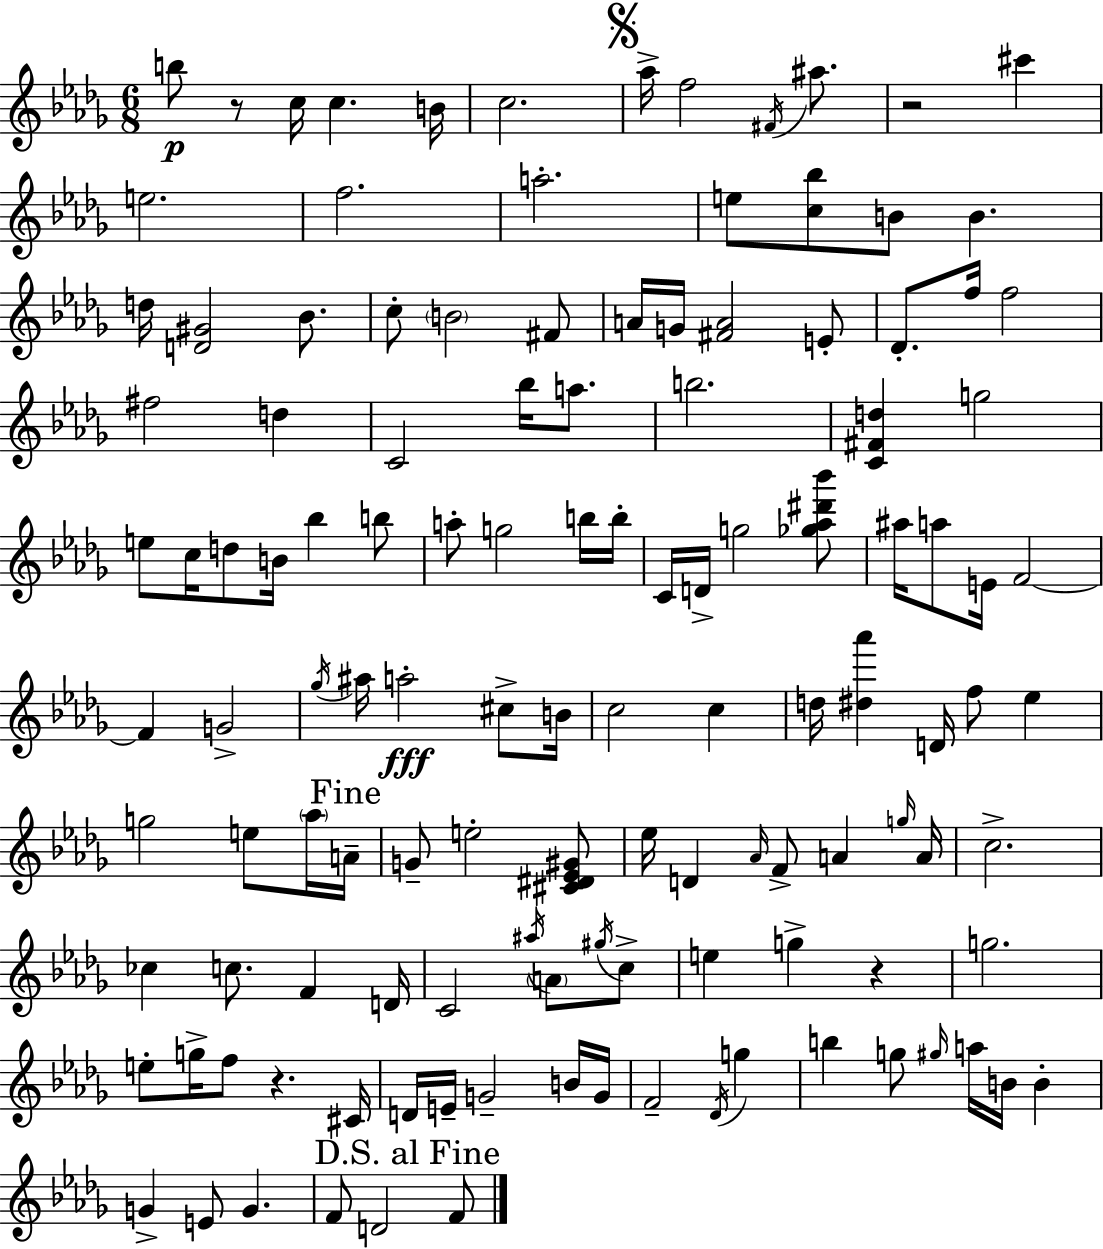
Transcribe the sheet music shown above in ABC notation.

X:1
T:
M:6/8
L:1/8
K:Bbm
!p!=b z c/2 c3 =B/2 | c6 !segno!| !accent!a/2 f4 {/^F/2} ^a3/2 | z4 ^c'2 |
=e6 | f6 | .=a6 | =e [cb] =B =B3 |
=d/2 [=D^G]4 B3/2 | .c =B4 ^F | =A/2 =G/2 [^F=A]4 .=E | .D3/2 f/2 f4 |
^f4 =d2 | C4 b/2 =a3/2 | =b6 | [C^F=d]2 =g4 |
=e c/2 =d =B/2 _b2 =b | .=a =g4 =b/2 .=b/2 | C/2 !accent!=D/2 =g4 [_ga^d'b'] | ^a/2 =a =E/2 F4- |
F2 !accent!=G4 | {/g/2} ^a/2 !fff!.=a4 !accent!^c =B/2 | c4 c2 | =d/2 [^da']2 =D/2 f e2 |
=g4 =e a/2 !tenuto!=A/2 "^Fine"| !tenuto!=G .=e4 [^C^D_E^G] | e/2 =D2 {A/2} !accent!F =A2 {=g/2} =A/2 | !accent!c6 |
_c2 =c3/2 F2 =D/2 | C4 {/^a/2} =A {/^g/2} !accent!c | =e2 !accent!=g2 z2 | =g6 |
.=e !accent!=g/2 f z3 ^C/2 | =D/2 !tenuto!=E/2 !tenuto!=G4 =B/2 =G/2 | !tenuto!F4 {/D/2} =g2 | =b2 =g {^g/2} =a/2 =B/2 .=B2 |
!accent!=G2 =E =G3 | F =D4 F "^D.S. al Fine"|]